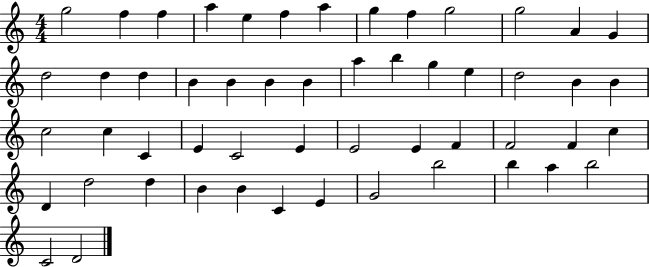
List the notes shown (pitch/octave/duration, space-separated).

G5/h F5/q F5/q A5/q E5/q F5/q A5/q G5/q F5/q G5/h G5/h A4/q G4/q D5/h D5/q D5/q B4/q B4/q B4/q B4/q A5/q B5/q G5/q E5/q D5/h B4/q B4/q C5/h C5/q C4/q E4/q C4/h E4/q E4/h E4/q F4/q F4/h F4/q C5/q D4/q D5/h D5/q B4/q B4/q C4/q E4/q G4/h B5/h B5/q A5/q B5/h C4/h D4/h